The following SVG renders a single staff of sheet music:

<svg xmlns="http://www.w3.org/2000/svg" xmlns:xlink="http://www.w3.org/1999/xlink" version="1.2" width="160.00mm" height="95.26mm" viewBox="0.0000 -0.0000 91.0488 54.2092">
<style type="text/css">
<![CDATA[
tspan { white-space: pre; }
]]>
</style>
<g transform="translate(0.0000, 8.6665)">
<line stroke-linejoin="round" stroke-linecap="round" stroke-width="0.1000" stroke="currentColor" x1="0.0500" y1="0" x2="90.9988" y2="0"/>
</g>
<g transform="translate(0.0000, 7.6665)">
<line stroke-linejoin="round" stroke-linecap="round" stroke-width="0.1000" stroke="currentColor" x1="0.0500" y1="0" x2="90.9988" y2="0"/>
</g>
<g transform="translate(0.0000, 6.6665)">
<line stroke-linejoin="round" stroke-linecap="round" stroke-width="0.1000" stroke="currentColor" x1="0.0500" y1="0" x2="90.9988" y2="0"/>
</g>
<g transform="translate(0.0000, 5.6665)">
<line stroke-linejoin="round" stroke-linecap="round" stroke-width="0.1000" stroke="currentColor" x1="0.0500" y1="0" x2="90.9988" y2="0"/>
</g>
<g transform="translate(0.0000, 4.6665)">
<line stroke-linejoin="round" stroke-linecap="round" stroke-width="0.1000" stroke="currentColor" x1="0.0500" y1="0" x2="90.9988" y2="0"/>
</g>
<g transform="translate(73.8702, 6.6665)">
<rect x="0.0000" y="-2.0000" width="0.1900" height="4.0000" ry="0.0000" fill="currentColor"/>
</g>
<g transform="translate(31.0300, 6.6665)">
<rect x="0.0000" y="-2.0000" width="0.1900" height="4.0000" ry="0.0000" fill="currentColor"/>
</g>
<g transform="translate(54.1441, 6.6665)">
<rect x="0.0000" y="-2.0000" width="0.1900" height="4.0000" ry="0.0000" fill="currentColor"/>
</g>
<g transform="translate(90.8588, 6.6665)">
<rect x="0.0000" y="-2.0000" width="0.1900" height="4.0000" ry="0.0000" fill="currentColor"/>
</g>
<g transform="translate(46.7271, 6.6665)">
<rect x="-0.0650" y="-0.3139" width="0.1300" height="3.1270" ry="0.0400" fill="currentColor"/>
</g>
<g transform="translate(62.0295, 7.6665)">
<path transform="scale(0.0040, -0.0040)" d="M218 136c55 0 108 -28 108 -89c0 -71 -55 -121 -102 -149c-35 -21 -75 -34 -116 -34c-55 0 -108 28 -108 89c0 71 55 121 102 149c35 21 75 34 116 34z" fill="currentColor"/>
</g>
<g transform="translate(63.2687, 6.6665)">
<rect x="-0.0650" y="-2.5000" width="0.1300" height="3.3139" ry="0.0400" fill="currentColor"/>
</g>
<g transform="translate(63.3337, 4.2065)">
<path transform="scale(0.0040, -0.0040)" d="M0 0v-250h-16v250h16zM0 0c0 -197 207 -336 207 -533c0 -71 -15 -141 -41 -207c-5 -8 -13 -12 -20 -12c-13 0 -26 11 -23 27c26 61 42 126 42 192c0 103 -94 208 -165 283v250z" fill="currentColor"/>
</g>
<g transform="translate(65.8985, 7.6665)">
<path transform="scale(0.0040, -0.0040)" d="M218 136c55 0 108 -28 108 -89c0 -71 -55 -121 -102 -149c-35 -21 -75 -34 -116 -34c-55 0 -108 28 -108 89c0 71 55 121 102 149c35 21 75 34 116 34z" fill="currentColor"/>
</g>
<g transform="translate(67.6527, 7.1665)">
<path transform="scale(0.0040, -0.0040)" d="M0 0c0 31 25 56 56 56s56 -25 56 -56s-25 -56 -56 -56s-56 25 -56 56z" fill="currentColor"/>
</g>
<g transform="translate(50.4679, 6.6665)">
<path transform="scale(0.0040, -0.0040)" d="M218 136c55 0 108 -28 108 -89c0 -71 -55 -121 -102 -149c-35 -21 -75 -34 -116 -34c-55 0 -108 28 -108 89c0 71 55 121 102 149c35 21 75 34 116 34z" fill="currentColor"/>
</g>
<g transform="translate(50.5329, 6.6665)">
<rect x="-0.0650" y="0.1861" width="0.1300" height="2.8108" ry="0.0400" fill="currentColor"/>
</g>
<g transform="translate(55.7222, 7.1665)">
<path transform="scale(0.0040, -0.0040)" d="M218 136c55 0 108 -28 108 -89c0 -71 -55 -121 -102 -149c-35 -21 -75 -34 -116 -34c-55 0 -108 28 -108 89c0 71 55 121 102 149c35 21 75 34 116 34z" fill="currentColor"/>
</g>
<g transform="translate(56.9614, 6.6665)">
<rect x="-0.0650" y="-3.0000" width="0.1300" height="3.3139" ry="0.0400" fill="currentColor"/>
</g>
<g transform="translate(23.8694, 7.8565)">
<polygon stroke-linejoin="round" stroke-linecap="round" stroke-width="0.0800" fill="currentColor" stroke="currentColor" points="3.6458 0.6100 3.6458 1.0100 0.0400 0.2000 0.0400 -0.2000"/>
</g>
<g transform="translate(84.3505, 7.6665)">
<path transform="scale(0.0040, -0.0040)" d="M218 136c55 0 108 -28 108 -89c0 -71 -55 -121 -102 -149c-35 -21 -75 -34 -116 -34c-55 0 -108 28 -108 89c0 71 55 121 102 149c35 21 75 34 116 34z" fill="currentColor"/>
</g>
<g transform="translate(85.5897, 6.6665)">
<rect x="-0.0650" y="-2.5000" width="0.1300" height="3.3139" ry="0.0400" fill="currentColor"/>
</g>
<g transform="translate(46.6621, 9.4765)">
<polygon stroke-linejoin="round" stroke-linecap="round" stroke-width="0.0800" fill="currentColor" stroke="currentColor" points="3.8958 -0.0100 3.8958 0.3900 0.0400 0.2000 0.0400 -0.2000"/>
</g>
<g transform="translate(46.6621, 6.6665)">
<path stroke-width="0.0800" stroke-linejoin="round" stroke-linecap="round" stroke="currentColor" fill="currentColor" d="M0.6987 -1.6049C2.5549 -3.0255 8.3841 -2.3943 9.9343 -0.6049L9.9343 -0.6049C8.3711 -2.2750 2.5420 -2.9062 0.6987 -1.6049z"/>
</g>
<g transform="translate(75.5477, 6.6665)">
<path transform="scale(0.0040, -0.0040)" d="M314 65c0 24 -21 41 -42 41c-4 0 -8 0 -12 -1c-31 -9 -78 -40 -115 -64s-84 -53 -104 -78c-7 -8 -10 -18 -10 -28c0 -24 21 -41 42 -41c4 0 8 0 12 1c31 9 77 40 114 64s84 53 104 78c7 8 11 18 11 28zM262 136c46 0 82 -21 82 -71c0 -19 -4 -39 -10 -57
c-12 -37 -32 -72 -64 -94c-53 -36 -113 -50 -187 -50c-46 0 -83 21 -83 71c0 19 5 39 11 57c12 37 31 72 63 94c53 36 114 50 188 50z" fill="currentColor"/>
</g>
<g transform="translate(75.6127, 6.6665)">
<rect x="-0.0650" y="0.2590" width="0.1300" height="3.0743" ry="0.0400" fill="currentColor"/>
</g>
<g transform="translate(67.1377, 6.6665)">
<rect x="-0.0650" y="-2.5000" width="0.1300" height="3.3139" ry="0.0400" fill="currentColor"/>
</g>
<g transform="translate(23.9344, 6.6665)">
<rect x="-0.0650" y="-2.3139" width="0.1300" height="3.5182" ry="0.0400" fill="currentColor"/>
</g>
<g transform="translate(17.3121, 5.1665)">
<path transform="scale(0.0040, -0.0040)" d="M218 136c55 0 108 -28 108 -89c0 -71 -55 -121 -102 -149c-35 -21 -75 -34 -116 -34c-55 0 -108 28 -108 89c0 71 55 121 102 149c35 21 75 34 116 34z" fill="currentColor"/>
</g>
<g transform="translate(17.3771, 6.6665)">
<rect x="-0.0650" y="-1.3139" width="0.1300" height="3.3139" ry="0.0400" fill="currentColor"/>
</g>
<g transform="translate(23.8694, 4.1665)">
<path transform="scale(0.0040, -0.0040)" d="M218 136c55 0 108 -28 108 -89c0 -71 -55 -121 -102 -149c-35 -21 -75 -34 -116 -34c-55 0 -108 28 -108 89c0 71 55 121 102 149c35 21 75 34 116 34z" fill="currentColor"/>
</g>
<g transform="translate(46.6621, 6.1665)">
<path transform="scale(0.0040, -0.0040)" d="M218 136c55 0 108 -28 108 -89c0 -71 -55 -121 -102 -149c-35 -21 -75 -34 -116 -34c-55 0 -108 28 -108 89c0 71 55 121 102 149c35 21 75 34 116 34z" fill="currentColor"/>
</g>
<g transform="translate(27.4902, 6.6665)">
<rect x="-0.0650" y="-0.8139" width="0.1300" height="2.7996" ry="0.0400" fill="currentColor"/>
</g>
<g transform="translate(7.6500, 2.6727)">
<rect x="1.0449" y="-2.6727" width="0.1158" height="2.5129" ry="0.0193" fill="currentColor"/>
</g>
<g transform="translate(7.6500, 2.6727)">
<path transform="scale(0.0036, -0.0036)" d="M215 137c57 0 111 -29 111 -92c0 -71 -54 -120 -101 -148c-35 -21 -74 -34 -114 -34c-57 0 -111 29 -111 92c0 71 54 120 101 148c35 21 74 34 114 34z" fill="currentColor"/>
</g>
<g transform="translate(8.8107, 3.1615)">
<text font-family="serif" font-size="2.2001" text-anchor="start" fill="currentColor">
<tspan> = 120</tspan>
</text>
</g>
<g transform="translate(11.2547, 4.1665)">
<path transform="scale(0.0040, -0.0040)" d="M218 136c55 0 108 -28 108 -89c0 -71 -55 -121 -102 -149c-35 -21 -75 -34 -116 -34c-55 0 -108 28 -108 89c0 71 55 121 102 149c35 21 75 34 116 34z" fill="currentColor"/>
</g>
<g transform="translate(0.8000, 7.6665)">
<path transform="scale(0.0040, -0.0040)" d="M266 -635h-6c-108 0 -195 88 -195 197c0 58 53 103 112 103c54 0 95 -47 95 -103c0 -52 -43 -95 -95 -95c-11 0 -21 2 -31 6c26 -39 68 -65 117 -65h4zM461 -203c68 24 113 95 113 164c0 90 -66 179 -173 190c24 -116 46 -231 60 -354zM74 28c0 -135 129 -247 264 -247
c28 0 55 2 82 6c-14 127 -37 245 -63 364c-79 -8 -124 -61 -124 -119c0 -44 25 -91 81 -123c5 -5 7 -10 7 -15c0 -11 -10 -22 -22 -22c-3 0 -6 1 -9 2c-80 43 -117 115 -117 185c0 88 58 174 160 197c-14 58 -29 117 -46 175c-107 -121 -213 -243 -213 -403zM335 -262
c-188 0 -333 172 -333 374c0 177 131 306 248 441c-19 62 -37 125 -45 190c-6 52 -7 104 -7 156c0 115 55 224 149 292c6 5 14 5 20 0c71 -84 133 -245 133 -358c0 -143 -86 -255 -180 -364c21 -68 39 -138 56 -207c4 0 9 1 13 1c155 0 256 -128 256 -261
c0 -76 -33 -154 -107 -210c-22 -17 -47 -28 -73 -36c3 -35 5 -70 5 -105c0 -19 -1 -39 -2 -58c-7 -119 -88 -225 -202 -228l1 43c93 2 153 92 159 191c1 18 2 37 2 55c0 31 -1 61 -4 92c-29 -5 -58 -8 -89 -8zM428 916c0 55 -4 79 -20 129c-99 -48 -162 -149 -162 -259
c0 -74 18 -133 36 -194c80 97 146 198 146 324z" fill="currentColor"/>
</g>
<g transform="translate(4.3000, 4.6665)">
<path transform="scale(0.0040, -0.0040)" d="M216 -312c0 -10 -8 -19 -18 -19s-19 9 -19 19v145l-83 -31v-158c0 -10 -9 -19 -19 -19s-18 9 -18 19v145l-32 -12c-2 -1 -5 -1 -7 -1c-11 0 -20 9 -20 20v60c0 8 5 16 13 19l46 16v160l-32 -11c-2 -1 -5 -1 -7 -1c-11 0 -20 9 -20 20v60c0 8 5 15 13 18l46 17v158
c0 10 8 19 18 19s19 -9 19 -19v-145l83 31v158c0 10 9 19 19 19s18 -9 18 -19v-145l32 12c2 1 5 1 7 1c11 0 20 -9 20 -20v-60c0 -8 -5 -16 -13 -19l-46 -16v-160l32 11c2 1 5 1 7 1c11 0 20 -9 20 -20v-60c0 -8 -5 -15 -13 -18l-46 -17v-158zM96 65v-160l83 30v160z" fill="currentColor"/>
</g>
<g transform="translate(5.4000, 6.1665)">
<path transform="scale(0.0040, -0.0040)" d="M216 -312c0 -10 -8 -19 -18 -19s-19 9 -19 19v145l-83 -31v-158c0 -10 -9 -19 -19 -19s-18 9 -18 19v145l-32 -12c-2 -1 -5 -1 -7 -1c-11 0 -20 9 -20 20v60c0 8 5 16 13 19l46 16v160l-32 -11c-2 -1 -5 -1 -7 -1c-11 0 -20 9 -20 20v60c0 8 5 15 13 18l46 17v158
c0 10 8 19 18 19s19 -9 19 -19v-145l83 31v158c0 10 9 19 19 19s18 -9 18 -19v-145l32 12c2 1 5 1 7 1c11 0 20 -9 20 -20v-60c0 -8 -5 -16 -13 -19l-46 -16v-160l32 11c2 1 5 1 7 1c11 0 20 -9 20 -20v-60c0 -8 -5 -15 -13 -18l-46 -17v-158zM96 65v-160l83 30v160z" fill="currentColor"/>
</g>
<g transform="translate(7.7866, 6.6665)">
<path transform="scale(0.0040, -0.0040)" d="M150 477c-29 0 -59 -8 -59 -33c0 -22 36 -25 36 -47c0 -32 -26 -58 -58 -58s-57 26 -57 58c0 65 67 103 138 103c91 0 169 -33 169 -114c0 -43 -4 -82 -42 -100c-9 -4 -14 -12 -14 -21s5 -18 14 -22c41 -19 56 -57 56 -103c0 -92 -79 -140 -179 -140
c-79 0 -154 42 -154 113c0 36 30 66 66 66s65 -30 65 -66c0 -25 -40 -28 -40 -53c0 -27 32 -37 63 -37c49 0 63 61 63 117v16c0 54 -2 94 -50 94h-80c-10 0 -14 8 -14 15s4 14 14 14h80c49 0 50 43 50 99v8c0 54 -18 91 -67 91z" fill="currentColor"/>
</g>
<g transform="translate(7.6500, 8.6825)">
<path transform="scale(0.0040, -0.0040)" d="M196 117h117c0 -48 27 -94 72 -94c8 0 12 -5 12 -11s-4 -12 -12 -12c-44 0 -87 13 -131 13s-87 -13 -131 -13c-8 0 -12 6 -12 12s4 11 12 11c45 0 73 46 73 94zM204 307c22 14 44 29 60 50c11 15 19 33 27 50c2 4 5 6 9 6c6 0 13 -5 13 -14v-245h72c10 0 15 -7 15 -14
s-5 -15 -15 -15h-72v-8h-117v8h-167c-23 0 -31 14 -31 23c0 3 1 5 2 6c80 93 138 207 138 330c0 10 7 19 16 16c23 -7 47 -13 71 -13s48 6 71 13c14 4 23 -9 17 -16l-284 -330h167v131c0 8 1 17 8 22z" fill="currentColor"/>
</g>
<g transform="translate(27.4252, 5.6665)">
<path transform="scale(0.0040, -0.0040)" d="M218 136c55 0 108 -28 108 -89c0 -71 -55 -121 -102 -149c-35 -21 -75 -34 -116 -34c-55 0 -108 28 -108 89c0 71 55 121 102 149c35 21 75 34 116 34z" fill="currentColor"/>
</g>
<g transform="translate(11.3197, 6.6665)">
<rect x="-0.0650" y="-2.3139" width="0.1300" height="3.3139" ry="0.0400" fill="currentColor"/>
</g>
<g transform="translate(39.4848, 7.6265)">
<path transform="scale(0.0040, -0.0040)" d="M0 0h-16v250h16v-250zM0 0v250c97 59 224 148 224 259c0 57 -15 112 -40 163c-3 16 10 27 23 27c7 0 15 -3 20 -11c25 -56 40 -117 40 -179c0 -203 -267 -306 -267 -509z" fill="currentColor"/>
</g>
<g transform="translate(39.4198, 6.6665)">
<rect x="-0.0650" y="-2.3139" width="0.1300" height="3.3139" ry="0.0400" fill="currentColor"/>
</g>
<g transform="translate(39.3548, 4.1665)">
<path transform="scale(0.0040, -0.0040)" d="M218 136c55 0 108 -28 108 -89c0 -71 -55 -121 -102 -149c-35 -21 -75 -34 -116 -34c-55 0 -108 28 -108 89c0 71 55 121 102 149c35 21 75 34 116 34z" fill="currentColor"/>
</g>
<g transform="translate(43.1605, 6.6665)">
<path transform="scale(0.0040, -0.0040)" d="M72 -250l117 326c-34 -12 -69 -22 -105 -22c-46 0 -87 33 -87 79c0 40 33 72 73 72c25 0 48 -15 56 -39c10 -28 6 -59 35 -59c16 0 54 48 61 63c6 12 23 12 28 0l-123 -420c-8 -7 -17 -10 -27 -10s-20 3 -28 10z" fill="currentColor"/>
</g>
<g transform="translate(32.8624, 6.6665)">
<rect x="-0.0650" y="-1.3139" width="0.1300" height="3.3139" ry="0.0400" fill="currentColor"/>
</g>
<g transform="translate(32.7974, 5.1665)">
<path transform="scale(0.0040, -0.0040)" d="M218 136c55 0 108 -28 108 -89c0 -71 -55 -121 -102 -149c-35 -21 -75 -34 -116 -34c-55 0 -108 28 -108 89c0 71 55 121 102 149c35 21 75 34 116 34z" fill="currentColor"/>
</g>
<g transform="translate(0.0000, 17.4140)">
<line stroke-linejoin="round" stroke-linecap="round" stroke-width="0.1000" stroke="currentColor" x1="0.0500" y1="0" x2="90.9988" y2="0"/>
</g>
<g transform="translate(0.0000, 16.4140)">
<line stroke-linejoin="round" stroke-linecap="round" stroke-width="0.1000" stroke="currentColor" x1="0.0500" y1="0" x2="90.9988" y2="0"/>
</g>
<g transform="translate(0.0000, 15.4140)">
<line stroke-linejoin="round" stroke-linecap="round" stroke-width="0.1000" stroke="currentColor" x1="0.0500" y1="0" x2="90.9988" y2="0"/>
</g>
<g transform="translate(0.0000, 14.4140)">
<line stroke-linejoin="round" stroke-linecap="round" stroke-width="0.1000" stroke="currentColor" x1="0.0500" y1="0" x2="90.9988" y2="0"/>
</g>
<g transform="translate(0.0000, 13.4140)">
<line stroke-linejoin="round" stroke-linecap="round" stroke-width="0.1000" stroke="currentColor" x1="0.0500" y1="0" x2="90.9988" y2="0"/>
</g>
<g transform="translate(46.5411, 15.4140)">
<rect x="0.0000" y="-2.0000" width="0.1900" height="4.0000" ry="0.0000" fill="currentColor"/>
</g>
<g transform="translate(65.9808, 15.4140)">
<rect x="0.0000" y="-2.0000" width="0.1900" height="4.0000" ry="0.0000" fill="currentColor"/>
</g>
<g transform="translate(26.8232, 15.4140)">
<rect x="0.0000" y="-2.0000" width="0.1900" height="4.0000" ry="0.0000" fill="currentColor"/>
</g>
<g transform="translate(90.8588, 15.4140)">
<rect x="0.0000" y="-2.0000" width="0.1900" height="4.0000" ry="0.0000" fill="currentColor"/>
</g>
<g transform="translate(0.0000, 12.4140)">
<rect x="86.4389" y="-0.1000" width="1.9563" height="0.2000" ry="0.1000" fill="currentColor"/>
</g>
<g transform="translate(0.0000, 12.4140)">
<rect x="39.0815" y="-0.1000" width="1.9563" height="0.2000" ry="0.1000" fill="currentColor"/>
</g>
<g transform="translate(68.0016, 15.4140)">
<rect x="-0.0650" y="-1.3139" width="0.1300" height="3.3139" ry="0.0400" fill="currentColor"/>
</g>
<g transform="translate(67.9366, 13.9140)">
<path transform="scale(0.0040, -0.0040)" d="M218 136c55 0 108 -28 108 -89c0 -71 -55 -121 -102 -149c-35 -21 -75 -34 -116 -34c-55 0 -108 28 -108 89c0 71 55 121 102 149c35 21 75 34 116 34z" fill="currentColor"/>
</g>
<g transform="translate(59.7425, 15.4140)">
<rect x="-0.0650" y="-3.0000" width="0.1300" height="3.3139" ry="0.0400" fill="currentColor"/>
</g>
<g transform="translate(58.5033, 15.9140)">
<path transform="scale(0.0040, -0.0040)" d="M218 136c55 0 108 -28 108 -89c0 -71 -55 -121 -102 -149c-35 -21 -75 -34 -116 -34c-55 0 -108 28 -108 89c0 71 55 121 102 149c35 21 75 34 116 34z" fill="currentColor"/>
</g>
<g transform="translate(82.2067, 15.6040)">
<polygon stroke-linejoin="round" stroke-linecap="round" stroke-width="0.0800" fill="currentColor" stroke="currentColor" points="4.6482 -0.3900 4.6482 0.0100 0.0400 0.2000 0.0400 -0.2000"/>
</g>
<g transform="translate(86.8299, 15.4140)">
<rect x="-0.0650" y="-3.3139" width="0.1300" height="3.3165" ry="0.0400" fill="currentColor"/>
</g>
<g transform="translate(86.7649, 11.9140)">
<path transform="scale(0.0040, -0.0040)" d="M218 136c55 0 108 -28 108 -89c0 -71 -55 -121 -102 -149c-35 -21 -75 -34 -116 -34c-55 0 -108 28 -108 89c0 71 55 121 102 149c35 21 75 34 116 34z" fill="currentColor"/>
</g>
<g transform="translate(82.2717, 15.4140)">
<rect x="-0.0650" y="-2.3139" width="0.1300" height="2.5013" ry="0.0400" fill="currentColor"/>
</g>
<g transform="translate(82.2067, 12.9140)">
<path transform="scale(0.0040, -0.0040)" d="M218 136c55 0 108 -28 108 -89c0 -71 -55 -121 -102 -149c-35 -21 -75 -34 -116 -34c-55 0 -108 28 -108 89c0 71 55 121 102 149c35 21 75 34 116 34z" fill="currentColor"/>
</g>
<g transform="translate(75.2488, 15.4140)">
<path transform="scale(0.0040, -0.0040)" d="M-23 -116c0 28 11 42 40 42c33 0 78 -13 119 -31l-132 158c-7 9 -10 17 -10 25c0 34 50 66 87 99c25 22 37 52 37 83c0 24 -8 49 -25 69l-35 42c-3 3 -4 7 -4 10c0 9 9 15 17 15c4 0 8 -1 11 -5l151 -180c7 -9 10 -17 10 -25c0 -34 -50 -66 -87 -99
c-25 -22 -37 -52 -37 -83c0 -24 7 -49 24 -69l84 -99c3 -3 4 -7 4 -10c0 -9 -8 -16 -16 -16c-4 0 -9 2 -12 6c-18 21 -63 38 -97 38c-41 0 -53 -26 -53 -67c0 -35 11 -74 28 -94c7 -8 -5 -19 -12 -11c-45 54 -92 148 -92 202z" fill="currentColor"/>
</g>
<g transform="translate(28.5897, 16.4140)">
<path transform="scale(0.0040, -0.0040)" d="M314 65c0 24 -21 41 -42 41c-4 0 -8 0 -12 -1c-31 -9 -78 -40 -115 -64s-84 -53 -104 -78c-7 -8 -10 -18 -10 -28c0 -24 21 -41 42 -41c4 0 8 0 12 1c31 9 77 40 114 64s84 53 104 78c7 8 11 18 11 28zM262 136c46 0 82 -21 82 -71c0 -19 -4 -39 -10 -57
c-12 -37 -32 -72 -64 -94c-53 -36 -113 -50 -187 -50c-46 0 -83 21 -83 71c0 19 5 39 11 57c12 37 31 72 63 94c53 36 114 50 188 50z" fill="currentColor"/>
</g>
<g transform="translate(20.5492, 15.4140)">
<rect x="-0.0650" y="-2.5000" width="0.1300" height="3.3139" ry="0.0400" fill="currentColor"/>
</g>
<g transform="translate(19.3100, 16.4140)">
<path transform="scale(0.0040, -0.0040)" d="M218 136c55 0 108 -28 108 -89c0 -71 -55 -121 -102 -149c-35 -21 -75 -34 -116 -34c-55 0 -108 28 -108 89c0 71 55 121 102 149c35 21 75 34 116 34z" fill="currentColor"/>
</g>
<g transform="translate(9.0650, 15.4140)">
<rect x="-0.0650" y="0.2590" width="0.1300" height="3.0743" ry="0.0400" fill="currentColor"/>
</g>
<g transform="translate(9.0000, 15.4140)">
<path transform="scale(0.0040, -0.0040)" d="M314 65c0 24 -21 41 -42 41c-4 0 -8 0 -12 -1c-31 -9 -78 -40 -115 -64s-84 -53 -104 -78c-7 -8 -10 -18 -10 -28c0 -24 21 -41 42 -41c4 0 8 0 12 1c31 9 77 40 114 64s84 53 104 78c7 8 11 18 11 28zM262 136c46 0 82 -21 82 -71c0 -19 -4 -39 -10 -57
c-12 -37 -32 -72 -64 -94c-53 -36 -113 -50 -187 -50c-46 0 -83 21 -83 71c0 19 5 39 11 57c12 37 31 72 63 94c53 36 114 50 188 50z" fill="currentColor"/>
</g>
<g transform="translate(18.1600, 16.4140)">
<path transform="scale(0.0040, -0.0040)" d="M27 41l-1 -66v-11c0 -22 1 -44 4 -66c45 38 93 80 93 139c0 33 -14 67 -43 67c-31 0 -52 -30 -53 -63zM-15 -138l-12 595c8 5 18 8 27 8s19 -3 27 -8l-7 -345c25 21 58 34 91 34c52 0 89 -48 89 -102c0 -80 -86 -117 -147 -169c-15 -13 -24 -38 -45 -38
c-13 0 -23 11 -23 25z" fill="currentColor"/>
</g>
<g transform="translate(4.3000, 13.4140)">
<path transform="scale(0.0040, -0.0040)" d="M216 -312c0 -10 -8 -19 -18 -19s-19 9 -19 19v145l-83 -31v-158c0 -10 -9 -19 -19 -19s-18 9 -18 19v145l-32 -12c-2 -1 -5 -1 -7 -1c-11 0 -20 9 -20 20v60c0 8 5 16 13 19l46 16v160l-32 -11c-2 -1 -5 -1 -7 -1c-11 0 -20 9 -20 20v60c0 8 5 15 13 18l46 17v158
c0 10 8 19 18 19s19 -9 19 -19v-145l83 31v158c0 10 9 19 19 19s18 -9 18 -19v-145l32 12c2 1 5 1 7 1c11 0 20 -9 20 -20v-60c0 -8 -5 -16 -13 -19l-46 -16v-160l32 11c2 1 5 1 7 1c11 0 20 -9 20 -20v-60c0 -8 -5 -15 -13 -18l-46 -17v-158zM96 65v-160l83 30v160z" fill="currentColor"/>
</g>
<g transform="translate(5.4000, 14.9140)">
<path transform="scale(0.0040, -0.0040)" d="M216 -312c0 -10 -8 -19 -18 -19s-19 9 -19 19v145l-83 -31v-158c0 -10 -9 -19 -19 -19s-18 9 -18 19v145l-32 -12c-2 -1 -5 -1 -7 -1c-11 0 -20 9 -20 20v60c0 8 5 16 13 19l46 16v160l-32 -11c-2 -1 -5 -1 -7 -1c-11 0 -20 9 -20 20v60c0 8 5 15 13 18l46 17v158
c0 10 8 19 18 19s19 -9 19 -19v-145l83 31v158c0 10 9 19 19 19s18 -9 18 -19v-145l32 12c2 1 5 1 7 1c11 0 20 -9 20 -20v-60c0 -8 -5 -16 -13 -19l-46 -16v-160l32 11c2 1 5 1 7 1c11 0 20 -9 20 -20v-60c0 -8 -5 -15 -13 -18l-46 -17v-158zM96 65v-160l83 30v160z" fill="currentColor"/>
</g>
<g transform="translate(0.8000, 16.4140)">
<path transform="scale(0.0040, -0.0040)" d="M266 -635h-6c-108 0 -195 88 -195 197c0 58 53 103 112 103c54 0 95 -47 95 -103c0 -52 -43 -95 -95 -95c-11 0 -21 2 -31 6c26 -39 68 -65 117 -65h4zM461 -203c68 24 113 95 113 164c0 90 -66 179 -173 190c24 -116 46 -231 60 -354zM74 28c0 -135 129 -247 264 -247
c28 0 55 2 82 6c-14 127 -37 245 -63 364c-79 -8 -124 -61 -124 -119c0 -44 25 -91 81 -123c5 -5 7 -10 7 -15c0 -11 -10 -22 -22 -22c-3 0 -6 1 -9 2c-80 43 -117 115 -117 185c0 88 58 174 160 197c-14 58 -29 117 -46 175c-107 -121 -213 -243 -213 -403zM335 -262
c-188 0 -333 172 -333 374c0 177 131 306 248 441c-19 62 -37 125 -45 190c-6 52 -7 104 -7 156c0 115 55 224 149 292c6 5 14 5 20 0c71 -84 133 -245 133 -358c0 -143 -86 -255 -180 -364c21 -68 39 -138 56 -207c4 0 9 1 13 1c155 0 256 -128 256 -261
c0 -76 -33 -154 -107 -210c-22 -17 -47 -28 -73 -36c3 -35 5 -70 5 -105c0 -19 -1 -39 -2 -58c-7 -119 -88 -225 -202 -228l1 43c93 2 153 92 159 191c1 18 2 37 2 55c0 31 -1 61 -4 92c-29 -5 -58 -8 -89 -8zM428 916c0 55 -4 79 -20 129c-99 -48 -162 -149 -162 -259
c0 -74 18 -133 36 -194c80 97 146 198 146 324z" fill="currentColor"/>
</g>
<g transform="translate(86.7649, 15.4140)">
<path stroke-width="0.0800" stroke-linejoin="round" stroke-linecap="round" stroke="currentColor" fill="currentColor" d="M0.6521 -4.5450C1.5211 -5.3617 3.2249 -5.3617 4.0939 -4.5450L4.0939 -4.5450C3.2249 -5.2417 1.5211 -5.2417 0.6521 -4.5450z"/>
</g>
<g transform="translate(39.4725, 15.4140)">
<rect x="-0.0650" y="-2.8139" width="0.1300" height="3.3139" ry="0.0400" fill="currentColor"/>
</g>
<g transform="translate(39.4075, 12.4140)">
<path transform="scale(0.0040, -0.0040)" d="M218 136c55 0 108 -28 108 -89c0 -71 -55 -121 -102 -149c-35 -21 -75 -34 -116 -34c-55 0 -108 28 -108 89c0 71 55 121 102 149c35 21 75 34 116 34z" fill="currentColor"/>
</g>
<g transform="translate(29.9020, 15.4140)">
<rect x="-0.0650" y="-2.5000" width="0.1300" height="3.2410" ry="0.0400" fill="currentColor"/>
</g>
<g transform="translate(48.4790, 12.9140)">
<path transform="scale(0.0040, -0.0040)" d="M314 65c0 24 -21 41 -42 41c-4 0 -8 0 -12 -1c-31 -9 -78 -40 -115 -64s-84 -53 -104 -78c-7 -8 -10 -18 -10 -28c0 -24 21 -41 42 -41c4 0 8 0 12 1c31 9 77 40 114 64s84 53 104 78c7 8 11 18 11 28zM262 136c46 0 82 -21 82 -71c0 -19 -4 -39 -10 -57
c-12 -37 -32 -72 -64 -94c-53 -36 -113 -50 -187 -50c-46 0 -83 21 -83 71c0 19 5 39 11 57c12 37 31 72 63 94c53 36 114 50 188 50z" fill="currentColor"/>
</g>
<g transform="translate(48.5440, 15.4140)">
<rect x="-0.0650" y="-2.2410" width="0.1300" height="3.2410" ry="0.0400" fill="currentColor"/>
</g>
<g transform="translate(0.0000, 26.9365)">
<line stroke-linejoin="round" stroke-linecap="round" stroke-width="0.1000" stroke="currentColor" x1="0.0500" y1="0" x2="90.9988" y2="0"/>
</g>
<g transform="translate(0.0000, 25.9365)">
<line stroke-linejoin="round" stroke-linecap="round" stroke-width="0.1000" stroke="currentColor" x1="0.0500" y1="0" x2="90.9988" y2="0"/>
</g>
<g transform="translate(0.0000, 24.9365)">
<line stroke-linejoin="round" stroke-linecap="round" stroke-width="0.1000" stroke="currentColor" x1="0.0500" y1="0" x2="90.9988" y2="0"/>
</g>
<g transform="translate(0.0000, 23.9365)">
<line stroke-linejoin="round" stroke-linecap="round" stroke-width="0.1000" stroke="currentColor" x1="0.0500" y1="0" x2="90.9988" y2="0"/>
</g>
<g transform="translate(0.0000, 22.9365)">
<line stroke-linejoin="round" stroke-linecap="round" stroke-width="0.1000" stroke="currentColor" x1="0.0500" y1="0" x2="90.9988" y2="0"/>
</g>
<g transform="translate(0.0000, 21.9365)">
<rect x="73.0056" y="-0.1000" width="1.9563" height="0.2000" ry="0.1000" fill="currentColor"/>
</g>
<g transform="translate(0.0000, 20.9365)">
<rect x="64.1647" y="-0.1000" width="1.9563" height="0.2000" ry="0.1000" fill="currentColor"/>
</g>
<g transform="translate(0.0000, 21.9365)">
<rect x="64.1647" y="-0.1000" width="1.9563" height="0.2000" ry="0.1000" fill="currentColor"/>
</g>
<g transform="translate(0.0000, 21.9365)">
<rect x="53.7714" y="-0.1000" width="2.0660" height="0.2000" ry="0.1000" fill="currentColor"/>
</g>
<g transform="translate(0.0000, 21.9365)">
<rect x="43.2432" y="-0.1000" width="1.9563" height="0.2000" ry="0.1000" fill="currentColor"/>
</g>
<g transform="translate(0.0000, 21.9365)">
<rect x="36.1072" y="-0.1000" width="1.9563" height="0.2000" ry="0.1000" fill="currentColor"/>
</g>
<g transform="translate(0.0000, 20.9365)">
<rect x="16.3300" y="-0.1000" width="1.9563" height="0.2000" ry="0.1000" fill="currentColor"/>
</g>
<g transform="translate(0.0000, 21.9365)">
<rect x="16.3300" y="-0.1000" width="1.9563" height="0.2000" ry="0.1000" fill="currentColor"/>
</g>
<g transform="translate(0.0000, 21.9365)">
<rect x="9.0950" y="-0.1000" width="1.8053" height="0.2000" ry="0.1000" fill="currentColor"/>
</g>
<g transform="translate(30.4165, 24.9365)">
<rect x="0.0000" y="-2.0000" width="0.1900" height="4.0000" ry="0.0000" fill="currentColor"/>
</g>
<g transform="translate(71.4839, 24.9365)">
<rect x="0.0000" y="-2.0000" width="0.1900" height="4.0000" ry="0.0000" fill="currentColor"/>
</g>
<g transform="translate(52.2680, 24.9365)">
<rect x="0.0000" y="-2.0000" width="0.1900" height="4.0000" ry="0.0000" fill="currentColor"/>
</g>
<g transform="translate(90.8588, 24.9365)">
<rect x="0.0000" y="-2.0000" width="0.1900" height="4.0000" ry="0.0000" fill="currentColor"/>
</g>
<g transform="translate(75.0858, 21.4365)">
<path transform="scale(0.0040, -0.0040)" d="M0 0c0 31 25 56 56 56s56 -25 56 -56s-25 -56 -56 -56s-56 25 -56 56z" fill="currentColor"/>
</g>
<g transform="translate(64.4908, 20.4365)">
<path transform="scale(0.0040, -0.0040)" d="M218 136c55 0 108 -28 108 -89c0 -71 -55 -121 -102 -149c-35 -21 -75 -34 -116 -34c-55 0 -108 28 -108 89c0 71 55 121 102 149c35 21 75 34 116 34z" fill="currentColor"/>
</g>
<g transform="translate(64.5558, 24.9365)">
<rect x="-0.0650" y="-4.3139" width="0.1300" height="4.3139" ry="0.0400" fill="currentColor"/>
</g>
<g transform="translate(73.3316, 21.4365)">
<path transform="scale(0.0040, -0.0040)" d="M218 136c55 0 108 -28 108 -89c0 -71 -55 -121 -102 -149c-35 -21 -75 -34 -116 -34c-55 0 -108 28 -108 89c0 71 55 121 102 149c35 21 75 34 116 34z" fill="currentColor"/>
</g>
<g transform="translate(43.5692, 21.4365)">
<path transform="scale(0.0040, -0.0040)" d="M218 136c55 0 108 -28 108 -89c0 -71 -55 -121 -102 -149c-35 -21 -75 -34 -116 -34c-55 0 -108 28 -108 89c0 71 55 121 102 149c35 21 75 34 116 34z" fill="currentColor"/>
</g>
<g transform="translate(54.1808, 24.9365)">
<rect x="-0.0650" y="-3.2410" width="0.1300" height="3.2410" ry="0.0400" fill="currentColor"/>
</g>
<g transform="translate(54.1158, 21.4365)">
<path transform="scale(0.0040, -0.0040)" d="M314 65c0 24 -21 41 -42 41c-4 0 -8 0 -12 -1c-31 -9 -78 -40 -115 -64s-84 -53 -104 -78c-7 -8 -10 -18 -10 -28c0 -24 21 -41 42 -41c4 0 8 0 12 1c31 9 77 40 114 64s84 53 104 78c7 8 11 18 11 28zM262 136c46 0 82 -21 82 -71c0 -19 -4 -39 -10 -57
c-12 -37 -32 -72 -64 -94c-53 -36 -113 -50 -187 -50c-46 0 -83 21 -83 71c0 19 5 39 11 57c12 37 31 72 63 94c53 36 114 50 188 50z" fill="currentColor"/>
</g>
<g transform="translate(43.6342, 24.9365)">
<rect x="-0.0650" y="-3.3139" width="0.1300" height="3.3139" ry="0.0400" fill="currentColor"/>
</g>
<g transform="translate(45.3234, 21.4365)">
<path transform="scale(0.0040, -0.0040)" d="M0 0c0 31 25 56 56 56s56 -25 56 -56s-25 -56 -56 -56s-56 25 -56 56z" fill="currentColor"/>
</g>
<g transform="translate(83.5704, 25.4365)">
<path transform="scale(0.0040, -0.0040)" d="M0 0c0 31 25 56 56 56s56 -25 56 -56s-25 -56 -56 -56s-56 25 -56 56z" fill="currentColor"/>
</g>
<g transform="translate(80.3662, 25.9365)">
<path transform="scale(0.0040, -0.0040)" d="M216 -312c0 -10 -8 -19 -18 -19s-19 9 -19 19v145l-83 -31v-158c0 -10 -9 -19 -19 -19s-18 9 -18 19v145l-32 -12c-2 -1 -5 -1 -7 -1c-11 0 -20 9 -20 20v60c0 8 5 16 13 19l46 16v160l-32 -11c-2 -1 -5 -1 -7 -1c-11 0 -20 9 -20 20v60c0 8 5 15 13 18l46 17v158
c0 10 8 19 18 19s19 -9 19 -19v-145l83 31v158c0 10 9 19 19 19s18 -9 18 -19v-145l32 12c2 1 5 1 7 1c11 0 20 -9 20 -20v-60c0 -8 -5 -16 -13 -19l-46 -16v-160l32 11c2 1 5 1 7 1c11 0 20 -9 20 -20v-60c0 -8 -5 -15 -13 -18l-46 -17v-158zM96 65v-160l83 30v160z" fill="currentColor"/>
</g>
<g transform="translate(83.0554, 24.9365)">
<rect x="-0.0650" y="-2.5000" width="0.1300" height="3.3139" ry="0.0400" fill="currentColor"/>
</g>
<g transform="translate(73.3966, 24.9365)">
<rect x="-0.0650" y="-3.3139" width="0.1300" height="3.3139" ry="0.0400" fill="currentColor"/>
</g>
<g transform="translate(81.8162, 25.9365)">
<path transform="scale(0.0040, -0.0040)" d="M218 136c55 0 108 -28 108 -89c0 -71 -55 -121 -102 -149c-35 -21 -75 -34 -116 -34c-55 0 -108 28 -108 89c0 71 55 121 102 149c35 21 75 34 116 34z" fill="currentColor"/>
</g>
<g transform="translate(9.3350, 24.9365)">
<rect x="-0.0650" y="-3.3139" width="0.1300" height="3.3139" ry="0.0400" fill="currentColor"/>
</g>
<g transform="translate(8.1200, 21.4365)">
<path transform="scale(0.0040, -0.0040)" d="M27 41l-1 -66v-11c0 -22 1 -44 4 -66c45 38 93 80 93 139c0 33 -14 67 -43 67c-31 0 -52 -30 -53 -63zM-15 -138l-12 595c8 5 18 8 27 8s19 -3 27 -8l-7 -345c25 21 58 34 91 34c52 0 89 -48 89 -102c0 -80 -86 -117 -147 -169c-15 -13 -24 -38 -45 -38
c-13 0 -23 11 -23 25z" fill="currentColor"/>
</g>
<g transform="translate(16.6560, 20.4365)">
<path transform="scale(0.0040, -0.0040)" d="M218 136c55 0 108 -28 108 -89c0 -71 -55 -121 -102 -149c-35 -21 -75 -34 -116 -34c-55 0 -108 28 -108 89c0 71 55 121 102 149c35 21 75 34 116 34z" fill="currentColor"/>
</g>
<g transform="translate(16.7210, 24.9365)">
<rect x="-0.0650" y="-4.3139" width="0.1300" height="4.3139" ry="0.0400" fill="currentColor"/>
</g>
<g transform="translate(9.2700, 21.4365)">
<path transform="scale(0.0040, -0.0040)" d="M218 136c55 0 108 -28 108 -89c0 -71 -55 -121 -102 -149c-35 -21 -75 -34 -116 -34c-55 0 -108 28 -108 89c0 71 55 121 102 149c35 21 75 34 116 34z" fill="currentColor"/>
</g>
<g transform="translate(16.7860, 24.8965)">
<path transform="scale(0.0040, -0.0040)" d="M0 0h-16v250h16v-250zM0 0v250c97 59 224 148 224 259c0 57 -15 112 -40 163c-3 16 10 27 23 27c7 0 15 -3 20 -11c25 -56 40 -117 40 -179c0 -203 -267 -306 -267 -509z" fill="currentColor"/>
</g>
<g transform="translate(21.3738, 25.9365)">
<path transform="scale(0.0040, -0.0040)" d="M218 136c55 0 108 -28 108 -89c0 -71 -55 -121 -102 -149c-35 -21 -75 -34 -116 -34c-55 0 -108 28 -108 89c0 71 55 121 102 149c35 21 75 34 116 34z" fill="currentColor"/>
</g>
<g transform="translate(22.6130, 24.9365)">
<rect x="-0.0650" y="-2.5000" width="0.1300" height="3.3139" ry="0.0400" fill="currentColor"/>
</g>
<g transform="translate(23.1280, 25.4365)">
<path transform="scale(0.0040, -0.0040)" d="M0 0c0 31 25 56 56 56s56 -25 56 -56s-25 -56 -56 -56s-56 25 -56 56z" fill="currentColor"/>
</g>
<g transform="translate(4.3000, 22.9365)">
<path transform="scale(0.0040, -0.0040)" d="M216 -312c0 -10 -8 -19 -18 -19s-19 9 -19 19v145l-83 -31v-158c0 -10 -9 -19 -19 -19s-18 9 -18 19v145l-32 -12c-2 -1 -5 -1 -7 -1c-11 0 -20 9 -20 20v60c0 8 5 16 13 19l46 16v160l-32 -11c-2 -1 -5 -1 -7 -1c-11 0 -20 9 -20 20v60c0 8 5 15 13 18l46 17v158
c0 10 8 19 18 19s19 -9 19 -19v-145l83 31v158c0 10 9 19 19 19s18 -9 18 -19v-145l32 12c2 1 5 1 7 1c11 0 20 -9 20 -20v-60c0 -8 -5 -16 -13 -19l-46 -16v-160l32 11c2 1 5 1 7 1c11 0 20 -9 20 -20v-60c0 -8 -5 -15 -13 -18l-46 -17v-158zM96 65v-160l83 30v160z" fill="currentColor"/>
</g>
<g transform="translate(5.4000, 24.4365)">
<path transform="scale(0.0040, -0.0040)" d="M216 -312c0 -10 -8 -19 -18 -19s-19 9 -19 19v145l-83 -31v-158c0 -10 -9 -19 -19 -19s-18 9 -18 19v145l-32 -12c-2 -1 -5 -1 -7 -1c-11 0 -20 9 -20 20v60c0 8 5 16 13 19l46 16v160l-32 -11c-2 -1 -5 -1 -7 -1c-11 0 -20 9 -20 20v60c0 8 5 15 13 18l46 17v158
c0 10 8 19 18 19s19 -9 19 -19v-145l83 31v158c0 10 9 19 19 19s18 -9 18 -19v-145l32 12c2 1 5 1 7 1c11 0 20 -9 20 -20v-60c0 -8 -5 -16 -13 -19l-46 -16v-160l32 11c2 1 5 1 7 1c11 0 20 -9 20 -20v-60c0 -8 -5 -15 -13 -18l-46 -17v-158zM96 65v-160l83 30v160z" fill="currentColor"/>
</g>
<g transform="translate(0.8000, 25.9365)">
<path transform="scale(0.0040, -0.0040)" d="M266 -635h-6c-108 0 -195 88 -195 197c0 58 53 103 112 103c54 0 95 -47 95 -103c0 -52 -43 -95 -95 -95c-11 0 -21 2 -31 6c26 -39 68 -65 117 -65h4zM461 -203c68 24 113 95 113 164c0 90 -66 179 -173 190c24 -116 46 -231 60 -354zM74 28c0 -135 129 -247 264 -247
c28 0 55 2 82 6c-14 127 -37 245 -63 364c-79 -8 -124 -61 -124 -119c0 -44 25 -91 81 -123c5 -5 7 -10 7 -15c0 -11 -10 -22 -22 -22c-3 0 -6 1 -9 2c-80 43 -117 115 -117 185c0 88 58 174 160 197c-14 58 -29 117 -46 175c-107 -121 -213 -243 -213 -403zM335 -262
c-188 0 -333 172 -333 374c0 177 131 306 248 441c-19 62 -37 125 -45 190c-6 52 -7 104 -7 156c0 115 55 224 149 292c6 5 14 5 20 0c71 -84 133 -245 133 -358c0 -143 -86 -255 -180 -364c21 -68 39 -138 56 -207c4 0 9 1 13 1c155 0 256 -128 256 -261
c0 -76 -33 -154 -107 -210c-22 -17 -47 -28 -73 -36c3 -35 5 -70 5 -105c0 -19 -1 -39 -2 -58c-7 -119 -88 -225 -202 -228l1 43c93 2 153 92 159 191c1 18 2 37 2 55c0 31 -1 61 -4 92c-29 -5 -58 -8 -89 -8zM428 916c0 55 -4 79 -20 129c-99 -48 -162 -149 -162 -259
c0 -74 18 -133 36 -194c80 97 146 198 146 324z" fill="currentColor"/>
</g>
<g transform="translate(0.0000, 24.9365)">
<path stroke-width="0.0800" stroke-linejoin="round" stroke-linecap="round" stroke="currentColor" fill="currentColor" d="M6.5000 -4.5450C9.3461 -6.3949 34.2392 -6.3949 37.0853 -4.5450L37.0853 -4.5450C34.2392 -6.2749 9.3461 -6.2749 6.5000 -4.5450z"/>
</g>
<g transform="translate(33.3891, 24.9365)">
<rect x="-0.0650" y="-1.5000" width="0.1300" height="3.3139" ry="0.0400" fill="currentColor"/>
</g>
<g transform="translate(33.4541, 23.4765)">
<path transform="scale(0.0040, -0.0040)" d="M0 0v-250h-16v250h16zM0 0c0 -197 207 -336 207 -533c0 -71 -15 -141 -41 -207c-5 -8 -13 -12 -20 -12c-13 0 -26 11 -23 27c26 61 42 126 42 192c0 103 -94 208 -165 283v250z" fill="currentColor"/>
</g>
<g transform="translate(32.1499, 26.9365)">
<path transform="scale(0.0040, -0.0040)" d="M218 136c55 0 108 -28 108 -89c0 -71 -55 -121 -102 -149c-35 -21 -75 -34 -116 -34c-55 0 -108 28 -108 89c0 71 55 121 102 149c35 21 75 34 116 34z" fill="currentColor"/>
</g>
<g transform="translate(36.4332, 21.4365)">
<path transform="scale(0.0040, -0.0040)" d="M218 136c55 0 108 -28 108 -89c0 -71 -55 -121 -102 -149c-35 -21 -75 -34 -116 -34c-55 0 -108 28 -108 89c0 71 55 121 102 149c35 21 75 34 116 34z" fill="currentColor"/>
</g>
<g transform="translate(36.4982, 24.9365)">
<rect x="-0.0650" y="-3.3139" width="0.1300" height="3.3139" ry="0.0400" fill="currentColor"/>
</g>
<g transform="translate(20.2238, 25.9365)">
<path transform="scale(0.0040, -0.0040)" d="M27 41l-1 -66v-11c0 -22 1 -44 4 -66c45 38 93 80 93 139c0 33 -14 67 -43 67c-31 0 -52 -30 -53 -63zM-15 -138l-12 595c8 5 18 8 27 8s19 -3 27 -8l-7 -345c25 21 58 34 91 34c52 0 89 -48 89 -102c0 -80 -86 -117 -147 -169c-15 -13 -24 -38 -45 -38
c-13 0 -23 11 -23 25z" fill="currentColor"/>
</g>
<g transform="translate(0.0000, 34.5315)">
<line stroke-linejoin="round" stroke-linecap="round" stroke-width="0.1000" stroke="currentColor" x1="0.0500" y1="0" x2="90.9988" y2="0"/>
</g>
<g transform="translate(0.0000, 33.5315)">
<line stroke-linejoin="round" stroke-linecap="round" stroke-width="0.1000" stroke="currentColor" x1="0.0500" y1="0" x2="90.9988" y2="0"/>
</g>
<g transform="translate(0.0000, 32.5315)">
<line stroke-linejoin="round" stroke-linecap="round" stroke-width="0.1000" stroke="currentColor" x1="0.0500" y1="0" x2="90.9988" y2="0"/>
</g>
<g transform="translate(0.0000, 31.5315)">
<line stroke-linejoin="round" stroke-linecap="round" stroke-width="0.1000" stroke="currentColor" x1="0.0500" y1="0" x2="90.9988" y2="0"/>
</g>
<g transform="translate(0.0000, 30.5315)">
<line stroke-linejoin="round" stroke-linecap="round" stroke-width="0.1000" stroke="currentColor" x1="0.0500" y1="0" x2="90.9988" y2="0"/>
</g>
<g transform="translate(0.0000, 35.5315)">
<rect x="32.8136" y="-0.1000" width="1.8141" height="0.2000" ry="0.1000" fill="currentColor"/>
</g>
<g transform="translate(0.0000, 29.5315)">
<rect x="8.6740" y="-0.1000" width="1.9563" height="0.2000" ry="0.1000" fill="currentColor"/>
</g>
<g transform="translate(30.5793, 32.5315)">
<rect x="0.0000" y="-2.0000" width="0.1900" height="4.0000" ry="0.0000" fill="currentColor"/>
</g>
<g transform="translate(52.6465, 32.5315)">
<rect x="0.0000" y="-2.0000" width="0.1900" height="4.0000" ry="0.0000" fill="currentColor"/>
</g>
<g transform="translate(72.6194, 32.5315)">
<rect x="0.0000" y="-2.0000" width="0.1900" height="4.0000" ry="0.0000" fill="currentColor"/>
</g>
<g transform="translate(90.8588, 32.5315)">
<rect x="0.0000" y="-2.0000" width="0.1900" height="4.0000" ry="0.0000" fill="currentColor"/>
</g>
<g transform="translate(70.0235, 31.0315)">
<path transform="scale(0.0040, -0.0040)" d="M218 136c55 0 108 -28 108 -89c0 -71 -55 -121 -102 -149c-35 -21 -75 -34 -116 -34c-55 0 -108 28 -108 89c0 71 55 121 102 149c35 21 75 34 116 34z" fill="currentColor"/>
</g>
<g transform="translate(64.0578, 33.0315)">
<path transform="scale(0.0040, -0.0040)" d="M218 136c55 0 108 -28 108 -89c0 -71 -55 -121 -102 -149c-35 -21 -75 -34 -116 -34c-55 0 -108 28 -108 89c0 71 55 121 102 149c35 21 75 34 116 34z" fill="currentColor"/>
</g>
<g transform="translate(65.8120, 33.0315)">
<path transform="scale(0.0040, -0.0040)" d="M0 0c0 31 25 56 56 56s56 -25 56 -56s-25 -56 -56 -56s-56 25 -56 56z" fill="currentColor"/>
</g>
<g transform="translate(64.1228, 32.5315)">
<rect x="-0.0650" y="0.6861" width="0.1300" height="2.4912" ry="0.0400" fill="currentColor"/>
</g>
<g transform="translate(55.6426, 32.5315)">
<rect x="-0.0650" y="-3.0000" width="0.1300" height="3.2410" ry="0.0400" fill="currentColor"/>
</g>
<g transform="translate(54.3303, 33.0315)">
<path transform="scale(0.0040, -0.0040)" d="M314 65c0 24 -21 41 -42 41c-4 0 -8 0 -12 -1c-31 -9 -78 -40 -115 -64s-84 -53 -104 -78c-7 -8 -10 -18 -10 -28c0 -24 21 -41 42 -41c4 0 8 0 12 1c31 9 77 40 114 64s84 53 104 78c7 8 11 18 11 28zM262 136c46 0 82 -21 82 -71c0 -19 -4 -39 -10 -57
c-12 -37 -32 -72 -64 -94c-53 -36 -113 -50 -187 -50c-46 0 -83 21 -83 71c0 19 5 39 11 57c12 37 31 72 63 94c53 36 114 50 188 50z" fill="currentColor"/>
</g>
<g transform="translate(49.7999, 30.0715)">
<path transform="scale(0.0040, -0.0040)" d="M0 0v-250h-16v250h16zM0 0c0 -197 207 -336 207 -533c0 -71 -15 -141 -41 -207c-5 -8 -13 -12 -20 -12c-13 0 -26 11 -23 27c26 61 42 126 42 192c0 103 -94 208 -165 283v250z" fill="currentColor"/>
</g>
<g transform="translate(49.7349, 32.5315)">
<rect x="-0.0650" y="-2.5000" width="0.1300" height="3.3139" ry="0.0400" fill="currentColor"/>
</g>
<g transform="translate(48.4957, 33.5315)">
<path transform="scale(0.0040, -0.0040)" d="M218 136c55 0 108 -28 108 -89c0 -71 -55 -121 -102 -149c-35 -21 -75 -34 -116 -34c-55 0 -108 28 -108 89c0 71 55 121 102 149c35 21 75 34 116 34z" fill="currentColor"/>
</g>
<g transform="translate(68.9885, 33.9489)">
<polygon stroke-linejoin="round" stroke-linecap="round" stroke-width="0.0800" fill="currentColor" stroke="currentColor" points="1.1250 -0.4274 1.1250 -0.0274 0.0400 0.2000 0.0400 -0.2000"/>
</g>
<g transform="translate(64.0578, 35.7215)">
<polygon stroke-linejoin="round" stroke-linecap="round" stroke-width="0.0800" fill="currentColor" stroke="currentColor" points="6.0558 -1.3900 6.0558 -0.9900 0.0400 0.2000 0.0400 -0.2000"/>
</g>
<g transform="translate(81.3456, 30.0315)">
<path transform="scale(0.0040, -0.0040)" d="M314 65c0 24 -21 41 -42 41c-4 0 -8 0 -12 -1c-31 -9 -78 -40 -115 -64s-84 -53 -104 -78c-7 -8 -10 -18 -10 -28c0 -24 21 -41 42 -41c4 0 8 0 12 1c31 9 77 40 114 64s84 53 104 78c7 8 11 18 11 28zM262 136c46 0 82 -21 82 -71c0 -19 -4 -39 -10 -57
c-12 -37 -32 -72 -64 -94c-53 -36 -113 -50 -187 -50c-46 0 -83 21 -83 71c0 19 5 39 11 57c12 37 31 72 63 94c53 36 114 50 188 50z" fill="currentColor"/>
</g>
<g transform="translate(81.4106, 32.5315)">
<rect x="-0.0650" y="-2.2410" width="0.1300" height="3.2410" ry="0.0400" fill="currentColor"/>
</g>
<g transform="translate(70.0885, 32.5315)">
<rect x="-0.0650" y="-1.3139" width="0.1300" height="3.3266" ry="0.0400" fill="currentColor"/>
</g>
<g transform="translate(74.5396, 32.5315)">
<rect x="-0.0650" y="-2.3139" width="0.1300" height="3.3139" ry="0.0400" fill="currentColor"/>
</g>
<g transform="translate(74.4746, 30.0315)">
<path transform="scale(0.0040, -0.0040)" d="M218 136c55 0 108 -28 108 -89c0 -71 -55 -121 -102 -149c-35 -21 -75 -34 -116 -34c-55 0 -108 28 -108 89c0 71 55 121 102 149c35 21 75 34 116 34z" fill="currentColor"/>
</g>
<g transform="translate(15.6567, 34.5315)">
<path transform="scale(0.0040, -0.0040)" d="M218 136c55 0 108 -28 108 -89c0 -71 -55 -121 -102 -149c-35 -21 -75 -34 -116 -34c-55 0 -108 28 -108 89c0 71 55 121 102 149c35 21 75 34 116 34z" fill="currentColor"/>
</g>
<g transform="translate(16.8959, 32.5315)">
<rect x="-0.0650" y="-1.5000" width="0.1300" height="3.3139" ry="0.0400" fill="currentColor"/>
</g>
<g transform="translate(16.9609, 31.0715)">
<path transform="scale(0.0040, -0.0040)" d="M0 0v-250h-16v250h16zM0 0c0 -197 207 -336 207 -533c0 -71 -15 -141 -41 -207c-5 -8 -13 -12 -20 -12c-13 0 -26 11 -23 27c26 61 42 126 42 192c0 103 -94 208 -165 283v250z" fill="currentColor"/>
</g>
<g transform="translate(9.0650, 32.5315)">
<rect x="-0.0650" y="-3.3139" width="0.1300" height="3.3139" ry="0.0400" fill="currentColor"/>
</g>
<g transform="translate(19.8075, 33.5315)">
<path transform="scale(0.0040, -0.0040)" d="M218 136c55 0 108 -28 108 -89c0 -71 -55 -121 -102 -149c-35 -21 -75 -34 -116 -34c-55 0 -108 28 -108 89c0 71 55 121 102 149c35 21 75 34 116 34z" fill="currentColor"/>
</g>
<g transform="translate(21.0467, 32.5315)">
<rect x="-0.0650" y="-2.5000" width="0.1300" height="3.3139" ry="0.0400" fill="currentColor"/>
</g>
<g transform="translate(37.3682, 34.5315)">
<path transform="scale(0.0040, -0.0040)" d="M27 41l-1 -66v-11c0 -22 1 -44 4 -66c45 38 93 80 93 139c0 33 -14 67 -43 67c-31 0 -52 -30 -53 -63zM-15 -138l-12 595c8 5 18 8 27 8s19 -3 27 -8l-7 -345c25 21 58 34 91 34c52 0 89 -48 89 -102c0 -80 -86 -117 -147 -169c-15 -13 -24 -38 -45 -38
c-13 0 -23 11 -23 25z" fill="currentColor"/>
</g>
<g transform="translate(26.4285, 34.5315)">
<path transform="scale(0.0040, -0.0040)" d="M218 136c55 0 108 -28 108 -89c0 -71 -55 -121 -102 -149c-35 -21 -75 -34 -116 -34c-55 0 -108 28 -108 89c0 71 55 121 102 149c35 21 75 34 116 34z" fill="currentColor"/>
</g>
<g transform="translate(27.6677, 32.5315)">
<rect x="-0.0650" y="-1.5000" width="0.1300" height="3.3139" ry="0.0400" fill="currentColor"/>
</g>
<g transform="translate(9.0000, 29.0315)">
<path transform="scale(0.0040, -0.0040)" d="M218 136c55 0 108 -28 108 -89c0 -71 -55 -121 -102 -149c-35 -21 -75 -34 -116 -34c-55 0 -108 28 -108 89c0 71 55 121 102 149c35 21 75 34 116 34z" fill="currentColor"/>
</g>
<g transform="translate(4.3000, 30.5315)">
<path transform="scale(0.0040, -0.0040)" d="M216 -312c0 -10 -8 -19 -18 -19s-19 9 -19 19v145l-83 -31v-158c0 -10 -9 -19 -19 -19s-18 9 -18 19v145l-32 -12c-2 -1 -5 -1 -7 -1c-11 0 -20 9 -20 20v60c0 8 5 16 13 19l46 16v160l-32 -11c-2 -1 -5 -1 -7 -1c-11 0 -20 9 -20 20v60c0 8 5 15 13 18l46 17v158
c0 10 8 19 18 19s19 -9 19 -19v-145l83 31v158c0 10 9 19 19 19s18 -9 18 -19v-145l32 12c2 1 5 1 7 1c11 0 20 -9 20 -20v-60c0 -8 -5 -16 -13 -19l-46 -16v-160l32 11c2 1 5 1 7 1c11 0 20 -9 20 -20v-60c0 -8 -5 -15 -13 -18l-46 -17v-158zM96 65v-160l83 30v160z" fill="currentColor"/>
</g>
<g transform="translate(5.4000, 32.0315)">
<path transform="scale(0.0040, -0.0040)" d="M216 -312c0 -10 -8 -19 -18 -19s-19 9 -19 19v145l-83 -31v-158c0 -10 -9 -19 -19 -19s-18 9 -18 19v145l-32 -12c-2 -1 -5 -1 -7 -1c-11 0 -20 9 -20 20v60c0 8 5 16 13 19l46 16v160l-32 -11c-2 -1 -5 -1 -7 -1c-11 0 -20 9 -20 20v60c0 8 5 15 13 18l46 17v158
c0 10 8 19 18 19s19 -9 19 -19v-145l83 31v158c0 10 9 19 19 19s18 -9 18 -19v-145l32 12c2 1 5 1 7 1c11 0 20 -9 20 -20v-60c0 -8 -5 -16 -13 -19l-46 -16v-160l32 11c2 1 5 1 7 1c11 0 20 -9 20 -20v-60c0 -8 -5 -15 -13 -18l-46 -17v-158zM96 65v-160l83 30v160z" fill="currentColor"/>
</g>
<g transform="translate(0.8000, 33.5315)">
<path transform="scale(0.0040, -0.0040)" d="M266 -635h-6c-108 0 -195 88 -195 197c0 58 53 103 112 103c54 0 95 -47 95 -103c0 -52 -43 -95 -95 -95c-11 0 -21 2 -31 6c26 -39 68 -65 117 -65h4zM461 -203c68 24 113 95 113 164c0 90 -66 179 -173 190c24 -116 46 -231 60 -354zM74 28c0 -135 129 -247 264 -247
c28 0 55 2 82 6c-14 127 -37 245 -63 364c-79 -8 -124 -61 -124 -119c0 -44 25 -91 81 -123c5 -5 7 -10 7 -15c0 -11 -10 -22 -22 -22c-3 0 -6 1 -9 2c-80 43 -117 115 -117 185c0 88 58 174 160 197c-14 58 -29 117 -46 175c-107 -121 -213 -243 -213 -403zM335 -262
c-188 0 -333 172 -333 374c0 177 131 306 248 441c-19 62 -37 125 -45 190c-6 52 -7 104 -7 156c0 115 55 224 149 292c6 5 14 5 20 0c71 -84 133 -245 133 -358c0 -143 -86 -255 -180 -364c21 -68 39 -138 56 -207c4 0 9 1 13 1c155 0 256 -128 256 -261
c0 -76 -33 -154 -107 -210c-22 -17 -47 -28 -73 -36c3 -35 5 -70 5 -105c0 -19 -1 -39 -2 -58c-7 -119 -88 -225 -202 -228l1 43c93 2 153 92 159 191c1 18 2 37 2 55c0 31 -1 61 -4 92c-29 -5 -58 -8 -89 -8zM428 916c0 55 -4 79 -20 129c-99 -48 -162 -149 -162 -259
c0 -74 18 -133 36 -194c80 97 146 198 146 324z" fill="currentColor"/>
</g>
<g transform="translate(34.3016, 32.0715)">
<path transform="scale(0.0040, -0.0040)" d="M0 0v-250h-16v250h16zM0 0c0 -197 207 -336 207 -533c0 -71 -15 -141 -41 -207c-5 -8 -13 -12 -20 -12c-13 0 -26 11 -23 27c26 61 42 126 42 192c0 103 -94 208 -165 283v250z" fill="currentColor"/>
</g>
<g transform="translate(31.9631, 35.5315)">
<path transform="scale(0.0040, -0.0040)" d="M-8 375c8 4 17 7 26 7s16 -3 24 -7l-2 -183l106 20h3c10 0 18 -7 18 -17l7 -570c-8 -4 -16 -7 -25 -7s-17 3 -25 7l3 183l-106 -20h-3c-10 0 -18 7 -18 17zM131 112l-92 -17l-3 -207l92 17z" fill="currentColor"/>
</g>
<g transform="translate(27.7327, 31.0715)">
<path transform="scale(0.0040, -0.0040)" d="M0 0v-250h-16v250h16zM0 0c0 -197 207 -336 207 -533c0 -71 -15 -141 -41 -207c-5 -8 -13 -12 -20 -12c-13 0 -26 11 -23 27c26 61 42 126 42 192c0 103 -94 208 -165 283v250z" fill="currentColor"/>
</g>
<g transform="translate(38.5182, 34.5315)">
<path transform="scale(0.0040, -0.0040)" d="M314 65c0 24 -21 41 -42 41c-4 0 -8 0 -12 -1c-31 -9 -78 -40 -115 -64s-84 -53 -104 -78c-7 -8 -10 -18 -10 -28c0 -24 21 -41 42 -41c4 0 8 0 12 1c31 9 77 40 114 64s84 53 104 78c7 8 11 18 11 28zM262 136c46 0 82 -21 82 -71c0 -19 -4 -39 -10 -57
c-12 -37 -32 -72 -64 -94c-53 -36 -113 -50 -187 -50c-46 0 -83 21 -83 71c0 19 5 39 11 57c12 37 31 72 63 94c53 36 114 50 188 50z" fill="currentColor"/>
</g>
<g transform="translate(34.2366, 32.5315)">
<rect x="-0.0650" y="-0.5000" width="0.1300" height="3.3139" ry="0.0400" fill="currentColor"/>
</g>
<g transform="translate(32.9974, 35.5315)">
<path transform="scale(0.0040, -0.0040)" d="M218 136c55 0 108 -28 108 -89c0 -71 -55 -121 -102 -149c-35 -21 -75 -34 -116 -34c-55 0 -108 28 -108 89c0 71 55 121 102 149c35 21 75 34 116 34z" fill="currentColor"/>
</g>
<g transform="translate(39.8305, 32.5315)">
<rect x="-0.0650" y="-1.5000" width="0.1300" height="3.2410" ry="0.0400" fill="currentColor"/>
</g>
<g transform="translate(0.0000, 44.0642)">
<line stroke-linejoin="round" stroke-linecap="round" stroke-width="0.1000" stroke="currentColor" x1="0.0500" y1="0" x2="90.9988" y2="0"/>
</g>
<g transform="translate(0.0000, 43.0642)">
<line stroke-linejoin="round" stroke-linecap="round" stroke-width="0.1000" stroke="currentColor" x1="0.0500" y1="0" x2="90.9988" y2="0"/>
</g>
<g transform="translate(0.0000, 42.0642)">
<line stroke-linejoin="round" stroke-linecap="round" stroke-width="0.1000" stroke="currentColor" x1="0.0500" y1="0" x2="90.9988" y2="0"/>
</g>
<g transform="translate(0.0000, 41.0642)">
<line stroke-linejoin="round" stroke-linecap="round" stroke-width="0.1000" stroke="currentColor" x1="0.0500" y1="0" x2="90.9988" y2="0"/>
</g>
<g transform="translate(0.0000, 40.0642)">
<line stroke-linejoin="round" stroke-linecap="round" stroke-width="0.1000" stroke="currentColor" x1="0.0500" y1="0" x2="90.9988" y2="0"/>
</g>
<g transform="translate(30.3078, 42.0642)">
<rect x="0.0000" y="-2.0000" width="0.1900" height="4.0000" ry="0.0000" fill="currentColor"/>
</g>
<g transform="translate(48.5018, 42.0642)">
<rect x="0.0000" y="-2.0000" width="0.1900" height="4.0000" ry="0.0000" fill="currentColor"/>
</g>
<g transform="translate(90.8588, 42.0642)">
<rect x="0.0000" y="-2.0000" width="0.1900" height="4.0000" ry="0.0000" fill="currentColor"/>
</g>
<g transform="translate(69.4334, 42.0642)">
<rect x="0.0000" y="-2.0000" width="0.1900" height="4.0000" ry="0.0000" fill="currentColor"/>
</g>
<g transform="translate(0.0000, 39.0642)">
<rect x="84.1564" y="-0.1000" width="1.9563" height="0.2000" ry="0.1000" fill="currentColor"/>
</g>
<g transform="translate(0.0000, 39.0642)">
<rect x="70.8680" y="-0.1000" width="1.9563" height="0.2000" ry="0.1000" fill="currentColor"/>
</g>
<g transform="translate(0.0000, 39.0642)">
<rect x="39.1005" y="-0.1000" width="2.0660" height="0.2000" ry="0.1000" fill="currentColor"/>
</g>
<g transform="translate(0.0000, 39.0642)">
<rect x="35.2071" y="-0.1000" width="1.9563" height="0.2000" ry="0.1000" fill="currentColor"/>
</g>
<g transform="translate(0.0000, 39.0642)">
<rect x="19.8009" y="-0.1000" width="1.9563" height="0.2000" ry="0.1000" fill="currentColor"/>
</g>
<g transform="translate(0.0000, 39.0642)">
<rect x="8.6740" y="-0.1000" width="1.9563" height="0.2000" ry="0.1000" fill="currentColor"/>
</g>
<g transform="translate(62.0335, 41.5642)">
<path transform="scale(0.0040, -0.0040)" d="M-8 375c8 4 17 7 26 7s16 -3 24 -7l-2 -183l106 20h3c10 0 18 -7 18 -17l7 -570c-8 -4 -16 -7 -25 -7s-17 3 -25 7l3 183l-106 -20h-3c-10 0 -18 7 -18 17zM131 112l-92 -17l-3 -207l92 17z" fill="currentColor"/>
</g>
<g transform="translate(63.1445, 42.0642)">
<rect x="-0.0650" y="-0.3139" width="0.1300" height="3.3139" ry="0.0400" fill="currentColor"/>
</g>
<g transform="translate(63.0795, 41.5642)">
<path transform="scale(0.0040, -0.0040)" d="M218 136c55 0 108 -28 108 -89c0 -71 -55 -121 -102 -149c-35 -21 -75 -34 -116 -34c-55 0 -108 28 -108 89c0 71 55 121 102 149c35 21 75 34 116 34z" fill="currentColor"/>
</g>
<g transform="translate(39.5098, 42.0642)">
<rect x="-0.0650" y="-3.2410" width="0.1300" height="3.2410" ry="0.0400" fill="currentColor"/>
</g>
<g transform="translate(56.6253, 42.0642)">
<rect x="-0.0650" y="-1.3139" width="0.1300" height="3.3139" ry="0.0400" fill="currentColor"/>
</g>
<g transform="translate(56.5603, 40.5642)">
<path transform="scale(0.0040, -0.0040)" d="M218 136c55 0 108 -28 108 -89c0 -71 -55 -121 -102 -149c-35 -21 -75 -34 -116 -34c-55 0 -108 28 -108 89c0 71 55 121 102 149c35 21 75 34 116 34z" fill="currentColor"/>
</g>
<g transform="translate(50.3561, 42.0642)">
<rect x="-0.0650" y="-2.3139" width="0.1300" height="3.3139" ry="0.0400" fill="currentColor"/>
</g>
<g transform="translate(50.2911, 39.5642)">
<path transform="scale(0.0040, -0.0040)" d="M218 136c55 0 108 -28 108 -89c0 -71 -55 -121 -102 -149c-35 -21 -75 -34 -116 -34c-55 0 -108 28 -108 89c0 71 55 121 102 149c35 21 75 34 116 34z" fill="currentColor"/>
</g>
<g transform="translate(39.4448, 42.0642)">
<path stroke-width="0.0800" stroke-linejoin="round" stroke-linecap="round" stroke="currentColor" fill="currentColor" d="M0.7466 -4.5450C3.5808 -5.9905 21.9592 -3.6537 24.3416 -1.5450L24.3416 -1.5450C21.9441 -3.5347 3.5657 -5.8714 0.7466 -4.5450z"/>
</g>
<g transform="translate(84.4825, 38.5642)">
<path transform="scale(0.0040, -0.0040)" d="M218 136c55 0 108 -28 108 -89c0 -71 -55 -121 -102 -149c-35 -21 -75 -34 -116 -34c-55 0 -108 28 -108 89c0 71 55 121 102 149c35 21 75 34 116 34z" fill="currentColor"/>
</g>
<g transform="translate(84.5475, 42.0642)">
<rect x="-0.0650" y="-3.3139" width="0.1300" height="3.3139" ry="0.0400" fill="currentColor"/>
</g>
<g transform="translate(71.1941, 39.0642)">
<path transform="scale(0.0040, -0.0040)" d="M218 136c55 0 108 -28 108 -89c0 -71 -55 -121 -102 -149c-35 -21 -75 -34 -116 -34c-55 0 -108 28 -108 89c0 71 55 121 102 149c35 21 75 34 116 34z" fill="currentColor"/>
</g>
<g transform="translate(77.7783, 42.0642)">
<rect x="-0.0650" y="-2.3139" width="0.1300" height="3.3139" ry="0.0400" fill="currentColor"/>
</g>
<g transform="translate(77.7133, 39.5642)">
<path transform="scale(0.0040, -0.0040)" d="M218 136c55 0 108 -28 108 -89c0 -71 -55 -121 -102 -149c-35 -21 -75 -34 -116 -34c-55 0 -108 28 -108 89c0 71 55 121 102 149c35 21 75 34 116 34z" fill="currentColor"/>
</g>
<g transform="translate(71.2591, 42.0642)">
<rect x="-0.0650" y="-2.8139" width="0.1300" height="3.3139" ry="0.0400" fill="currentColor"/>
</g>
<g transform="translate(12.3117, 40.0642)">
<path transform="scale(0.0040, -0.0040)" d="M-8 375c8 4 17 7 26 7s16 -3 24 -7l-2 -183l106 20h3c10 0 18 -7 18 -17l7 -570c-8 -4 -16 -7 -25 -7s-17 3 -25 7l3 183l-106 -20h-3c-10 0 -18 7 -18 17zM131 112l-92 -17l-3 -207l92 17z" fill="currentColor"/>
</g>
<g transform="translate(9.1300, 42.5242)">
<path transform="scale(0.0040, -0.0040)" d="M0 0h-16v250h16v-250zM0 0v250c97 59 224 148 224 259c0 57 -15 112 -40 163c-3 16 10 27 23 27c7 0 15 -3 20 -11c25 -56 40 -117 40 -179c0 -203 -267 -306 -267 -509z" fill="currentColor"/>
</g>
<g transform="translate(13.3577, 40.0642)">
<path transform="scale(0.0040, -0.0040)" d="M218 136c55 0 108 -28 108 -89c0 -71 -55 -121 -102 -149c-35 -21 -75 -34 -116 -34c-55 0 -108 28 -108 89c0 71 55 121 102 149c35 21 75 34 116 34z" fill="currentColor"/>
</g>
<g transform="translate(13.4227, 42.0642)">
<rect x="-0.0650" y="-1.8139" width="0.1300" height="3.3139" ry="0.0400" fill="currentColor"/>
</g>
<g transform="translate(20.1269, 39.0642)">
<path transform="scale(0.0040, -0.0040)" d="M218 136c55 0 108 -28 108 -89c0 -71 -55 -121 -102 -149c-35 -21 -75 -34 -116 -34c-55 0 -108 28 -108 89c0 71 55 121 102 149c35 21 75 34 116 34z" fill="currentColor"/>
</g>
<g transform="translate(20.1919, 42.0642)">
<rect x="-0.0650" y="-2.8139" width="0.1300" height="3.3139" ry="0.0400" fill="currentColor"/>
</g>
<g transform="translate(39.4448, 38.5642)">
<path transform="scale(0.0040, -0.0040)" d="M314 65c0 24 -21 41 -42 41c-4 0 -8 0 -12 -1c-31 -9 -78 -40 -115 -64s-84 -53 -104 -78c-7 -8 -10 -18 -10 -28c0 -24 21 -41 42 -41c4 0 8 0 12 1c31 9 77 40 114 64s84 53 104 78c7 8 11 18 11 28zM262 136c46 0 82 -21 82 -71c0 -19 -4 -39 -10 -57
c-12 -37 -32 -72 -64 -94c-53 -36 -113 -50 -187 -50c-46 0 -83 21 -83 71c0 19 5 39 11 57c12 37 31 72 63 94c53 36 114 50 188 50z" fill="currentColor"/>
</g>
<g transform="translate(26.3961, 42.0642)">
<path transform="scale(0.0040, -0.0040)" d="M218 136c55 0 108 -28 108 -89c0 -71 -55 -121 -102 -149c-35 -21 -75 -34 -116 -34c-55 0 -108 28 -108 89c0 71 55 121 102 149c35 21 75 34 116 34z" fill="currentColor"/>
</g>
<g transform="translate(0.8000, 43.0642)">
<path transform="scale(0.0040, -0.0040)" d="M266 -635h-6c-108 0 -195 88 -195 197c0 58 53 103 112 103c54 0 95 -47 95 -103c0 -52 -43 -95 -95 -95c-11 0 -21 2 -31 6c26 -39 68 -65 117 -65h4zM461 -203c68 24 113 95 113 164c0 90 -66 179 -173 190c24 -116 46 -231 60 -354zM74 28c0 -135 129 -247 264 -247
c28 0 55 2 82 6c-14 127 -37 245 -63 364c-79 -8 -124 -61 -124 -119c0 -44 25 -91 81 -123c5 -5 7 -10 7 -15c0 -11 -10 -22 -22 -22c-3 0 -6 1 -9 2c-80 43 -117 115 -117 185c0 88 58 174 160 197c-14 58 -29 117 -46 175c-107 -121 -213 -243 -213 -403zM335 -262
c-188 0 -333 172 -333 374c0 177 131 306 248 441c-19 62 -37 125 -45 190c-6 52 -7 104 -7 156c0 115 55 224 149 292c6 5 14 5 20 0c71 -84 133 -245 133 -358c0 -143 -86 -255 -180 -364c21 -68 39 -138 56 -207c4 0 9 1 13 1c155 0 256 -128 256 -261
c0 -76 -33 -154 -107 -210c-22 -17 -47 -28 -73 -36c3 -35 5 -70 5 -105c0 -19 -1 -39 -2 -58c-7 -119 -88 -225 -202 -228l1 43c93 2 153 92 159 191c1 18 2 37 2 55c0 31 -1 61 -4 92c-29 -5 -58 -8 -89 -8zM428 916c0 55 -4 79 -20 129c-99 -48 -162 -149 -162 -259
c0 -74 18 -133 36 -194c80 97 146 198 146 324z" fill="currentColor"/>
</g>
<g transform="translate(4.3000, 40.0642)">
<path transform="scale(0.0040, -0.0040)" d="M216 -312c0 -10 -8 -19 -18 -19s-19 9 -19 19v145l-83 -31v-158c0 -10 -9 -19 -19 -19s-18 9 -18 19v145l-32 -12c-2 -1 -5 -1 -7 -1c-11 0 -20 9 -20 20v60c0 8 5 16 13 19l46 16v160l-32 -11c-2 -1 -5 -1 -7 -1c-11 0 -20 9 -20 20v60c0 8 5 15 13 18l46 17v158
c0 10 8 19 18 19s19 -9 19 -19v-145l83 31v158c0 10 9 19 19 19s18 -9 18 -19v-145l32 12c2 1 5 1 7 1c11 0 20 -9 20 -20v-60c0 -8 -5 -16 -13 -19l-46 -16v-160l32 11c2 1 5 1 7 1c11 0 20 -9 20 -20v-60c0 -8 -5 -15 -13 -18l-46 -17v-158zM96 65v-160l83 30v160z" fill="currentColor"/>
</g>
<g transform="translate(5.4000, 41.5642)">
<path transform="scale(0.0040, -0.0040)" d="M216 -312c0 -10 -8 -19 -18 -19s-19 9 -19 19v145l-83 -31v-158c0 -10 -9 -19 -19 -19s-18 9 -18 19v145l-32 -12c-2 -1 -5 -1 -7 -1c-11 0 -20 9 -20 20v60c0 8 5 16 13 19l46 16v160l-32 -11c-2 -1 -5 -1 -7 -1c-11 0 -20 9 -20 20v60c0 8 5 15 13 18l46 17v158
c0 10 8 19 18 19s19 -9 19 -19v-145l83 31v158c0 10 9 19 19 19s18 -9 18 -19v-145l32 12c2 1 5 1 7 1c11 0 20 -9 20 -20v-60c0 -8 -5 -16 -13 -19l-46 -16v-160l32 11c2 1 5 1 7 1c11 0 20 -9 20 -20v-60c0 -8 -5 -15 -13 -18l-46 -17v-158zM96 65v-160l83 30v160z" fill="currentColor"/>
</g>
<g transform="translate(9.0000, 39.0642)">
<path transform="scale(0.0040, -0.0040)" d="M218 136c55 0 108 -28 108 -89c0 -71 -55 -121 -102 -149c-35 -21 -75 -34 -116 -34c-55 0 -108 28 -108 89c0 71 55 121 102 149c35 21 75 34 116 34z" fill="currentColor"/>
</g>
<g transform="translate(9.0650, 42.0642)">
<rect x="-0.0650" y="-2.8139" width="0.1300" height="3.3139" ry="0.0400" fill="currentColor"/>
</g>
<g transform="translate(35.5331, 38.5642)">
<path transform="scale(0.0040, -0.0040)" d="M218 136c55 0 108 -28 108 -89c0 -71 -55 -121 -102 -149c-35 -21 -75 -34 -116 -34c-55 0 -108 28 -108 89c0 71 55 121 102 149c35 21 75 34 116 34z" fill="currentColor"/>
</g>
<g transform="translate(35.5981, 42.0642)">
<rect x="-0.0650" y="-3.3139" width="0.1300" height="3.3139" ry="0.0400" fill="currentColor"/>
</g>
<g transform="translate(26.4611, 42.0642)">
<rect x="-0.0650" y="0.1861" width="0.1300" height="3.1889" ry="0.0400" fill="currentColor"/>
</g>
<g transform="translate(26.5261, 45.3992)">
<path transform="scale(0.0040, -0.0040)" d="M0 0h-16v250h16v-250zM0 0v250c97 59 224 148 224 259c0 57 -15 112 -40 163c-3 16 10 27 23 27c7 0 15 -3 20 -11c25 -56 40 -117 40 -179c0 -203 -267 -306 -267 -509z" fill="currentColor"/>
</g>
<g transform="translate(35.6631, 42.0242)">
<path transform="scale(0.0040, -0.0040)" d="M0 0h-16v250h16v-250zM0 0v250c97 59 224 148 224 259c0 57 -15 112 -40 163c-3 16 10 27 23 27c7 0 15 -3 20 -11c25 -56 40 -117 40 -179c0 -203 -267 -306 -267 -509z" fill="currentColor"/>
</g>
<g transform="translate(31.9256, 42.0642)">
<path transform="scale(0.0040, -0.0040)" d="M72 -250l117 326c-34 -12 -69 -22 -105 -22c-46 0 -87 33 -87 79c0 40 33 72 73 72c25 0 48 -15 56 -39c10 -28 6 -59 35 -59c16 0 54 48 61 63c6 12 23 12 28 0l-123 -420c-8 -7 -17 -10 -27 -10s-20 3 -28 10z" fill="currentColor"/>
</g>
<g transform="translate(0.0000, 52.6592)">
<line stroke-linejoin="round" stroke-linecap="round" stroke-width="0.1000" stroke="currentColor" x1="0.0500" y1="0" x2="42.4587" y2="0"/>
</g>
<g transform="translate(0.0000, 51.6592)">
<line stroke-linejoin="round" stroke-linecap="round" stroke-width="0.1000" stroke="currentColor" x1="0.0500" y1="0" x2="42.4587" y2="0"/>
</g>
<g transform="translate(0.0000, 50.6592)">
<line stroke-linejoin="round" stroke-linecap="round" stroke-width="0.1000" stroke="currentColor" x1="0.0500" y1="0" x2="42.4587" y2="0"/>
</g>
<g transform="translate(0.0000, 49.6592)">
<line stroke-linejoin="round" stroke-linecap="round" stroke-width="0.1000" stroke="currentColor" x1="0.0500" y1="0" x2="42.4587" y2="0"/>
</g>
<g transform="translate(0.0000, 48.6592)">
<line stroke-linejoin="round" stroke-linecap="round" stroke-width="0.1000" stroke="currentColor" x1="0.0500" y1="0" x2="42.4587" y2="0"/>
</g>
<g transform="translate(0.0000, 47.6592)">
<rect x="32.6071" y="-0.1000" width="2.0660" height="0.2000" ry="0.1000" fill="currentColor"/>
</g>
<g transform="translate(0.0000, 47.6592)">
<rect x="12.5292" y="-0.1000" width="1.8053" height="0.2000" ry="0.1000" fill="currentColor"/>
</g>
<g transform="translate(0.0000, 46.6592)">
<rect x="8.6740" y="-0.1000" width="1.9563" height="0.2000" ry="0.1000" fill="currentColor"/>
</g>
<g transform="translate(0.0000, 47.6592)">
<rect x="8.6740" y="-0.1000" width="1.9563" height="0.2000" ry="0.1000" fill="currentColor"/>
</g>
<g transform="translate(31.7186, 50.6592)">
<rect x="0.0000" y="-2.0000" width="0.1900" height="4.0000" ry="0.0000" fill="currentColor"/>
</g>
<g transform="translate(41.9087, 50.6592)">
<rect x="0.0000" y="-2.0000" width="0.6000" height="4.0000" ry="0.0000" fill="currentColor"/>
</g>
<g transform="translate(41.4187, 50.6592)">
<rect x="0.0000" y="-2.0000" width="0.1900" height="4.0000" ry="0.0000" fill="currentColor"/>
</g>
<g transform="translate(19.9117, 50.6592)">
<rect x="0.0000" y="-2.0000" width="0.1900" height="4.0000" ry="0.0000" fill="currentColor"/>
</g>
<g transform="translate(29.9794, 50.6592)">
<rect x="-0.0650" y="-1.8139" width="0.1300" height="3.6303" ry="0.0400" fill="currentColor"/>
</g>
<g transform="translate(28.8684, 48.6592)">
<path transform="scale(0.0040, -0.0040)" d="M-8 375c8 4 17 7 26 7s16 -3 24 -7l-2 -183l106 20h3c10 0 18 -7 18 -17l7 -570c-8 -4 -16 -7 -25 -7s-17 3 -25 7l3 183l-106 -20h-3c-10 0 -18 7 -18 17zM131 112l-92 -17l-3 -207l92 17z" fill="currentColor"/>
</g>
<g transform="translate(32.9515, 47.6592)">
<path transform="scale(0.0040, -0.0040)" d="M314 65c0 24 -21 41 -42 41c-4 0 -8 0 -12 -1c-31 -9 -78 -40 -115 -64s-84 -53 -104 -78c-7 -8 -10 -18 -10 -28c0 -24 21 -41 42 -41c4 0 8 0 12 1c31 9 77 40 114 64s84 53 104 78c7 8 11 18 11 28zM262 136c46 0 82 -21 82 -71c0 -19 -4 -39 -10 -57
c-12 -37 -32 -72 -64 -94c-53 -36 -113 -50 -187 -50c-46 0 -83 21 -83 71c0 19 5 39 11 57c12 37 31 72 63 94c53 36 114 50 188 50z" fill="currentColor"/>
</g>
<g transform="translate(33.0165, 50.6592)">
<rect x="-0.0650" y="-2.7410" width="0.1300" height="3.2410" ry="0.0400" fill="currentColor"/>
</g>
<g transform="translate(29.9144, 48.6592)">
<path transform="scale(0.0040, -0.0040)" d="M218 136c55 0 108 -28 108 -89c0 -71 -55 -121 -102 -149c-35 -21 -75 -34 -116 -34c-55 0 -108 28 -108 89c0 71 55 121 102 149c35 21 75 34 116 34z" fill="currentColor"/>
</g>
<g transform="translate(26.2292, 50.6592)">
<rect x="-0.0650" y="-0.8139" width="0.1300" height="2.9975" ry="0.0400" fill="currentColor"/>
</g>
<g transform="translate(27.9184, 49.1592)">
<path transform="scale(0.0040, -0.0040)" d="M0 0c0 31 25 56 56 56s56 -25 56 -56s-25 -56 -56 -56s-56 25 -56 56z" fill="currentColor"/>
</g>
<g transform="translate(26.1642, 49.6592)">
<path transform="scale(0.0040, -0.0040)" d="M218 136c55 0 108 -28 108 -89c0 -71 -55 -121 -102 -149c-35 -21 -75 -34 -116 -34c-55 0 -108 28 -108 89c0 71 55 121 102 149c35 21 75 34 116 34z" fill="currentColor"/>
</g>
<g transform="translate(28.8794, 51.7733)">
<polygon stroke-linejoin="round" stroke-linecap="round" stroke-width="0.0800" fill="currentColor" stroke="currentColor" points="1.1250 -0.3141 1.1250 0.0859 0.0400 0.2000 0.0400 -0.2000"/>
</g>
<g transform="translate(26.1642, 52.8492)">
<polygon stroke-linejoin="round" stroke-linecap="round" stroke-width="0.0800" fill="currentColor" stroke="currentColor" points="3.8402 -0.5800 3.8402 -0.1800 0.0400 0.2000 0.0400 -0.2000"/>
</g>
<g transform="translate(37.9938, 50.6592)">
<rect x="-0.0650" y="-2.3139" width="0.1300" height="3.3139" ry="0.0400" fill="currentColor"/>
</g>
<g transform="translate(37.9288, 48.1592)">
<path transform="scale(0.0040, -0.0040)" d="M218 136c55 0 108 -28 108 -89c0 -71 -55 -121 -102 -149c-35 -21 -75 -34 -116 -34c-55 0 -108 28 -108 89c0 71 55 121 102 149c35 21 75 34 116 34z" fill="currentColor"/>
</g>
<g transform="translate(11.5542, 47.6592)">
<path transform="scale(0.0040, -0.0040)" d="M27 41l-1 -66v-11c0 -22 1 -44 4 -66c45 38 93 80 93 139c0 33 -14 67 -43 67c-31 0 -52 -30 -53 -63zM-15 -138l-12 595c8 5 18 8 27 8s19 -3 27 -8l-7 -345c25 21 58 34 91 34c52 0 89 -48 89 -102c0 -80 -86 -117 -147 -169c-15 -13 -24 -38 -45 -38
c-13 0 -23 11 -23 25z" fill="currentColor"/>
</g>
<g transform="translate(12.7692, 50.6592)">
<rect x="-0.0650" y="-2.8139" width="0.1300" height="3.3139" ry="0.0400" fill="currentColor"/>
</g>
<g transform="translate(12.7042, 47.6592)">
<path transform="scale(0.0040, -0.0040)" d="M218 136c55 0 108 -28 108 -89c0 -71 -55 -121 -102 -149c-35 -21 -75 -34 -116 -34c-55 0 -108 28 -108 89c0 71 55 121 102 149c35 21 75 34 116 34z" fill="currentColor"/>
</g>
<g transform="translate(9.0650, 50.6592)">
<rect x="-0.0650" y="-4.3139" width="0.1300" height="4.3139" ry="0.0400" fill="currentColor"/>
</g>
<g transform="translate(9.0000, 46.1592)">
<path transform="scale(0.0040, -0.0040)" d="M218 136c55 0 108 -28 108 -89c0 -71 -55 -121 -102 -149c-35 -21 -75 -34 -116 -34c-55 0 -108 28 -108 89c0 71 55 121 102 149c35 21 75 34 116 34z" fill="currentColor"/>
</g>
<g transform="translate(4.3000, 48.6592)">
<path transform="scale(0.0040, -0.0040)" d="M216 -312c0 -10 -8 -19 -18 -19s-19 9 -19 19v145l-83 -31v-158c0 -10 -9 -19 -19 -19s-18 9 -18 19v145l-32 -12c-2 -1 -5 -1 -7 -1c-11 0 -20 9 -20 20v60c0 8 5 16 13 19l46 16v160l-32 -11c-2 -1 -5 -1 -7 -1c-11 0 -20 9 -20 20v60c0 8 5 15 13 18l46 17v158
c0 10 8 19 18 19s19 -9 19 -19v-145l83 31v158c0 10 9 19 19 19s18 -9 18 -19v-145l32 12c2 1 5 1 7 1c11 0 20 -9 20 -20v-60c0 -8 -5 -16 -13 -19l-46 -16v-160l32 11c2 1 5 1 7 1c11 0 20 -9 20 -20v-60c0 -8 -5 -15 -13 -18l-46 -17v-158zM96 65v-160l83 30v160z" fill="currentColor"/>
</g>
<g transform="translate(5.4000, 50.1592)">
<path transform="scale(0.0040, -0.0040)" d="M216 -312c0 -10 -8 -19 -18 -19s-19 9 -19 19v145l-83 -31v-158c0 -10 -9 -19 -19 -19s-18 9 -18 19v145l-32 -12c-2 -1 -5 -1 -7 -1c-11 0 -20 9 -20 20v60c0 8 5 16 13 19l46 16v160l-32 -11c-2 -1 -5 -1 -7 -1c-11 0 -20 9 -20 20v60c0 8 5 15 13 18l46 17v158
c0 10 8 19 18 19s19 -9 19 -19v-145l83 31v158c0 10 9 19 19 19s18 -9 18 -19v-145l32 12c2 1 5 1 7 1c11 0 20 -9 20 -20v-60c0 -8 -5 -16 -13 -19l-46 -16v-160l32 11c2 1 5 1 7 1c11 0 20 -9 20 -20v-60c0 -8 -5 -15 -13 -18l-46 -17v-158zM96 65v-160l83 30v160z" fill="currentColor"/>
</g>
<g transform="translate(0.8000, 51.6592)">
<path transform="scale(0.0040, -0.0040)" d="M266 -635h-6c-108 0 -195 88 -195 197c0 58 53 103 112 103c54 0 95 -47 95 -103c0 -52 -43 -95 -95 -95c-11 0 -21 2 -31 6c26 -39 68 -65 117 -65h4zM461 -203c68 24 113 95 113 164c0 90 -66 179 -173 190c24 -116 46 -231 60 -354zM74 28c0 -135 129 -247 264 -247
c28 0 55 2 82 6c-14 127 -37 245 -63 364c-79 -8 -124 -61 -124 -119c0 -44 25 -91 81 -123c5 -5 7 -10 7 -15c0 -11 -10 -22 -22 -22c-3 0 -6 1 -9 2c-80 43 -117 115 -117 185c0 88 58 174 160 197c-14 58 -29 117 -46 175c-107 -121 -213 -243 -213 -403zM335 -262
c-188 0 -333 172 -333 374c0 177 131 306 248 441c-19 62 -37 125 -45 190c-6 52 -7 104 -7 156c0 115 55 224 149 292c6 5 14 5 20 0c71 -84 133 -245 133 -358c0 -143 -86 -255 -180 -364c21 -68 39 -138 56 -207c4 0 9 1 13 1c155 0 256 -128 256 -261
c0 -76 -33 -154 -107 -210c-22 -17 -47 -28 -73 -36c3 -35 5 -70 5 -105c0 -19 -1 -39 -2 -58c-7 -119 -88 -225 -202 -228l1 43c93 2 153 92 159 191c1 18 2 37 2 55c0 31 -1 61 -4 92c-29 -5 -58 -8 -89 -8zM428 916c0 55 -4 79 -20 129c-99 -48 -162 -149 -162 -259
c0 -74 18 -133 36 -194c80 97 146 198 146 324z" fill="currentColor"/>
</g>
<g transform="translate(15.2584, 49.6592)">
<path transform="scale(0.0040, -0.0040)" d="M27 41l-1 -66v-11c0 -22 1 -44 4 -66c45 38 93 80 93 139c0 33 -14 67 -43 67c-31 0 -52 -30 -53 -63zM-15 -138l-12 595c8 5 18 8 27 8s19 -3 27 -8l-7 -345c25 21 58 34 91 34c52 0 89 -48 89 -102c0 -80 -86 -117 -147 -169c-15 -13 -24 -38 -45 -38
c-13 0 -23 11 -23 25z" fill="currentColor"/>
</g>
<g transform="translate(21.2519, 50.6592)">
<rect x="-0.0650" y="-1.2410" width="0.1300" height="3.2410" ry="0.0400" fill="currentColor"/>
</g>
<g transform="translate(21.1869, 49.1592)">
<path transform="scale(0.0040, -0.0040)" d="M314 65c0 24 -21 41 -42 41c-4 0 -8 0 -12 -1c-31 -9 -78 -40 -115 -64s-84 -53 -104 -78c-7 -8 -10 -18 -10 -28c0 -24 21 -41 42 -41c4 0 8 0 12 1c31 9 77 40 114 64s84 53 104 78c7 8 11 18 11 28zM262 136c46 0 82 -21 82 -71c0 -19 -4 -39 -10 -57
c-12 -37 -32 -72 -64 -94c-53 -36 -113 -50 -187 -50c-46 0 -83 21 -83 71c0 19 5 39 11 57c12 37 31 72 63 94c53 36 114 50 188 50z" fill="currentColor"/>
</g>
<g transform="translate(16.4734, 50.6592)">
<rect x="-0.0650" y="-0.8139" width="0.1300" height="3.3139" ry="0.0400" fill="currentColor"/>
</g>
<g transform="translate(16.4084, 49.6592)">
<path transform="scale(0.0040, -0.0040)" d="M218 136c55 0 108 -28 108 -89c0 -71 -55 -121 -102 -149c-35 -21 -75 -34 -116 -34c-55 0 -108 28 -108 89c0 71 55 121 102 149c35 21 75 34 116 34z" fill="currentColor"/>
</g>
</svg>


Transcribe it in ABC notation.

X:1
T:
M:3/4
L:1/8
Q:1/4=120
K:D
g2 e2 g d | e2 g z (c B | A2) G G3 | B4 G2 |
B4 _G2 | G4 a2 | g4 A2 | e2 z2 g (b |
_b2 d' _G3 | E b2) b3 | b4 d'2 | b3 ^G3 |
b2 E G2 E | =C _E4 G | A4 A3/2 e/2 | g2 g4 |
a =f2 a2 B | z b (b4 | g2 e2 =c2) | a2 g2 b2 |
d'2 _a2 _d2 | e4 d3/2 =f/2 | a4 g2 |]